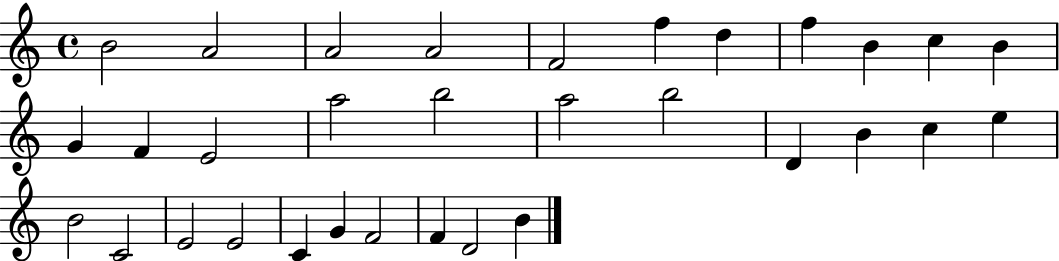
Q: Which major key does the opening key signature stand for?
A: C major